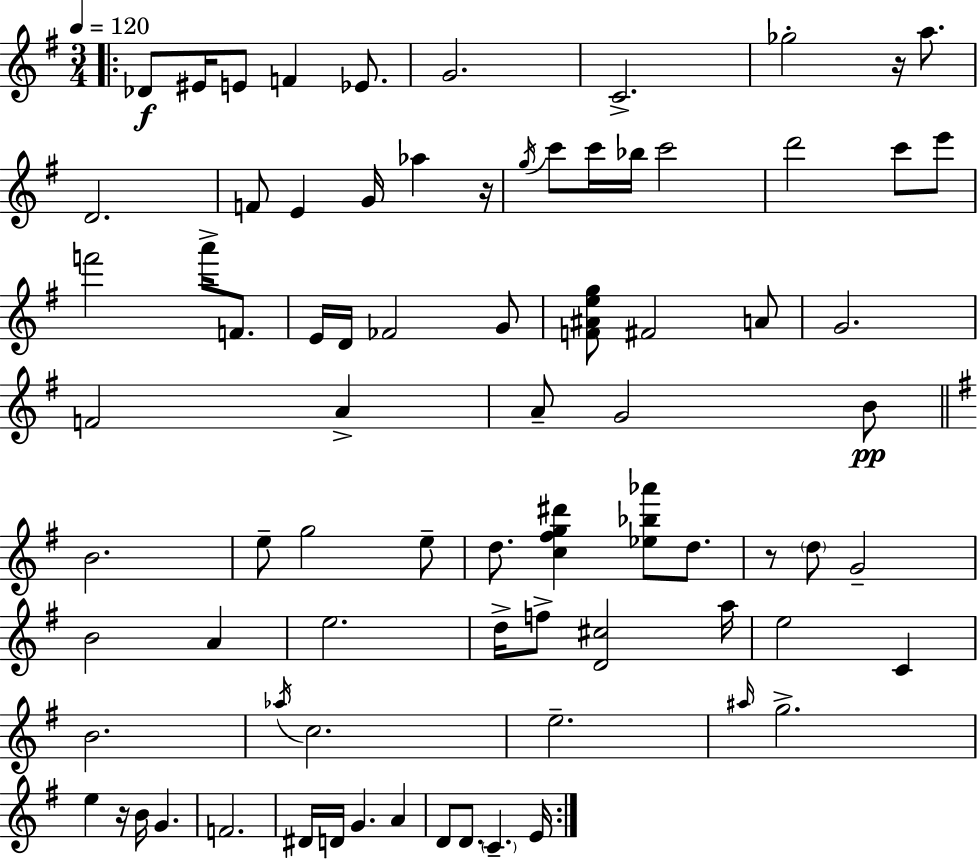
Db4/e E#4/s E4/e F4/q Eb4/e. G4/h. C4/h. Gb5/h R/s A5/e. D4/h. F4/e E4/q G4/s Ab5/q R/s {G5/s} C6/e C6/s Bb5/s C6/h D6/h C6/e E6/e F6/h A6/s F4/e. E4/s D4/s Fb4/h G4/e [F4,A#4,E5,G5]/e F#4/h A4/e G4/h. F4/h A4/q A4/e G4/h B4/e B4/h. E5/e G5/h E5/e D5/e. [C5,F#5,G5,D#6]/q [Eb5,Bb5,Ab6]/e D5/e. R/e D5/e G4/h B4/h A4/q E5/h. D5/s F5/e [D4,C#5]/h A5/s E5/h C4/q B4/h. {Ab5/s} C5/h. E5/h. {A#5/s} G5/h. E5/q R/s B4/s G4/q. F4/h. D#4/s D4/s G4/q. A4/q D4/e D4/e. C4/q. E4/s